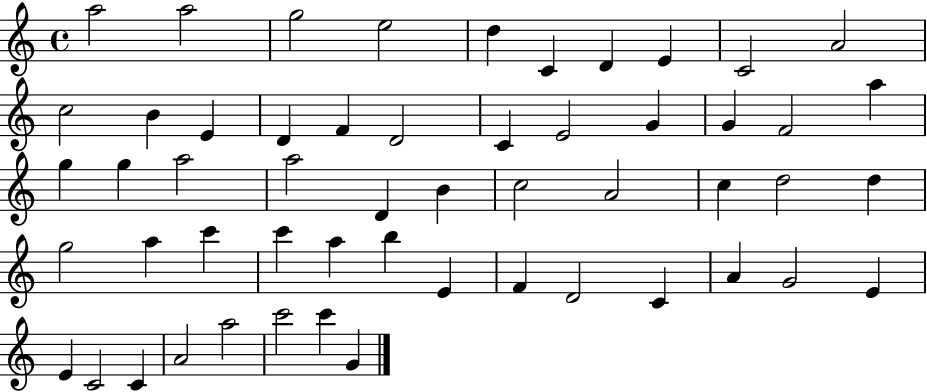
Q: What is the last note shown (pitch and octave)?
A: G4